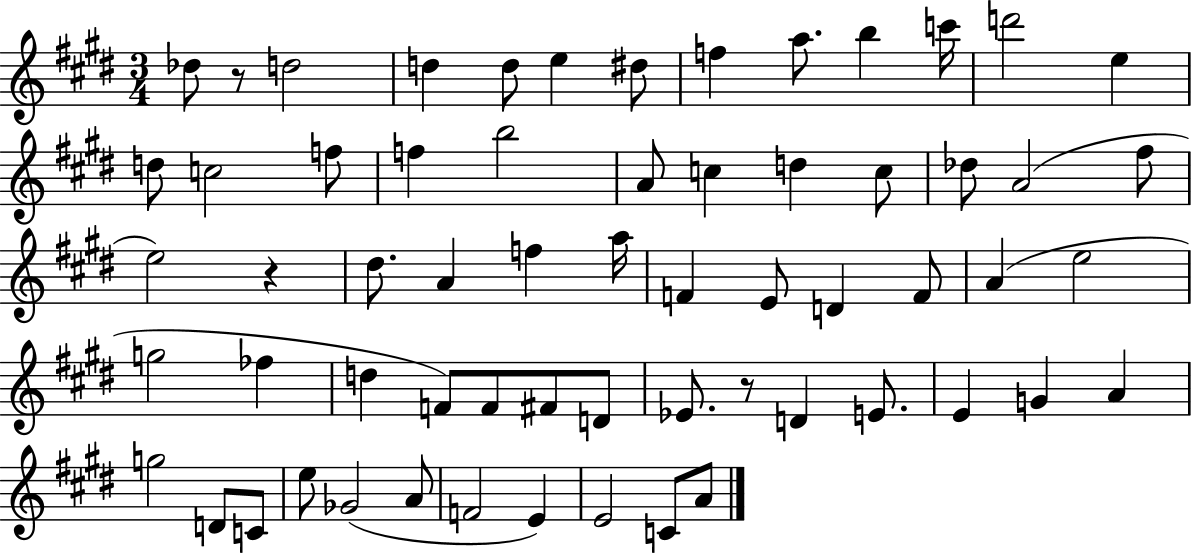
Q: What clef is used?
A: treble